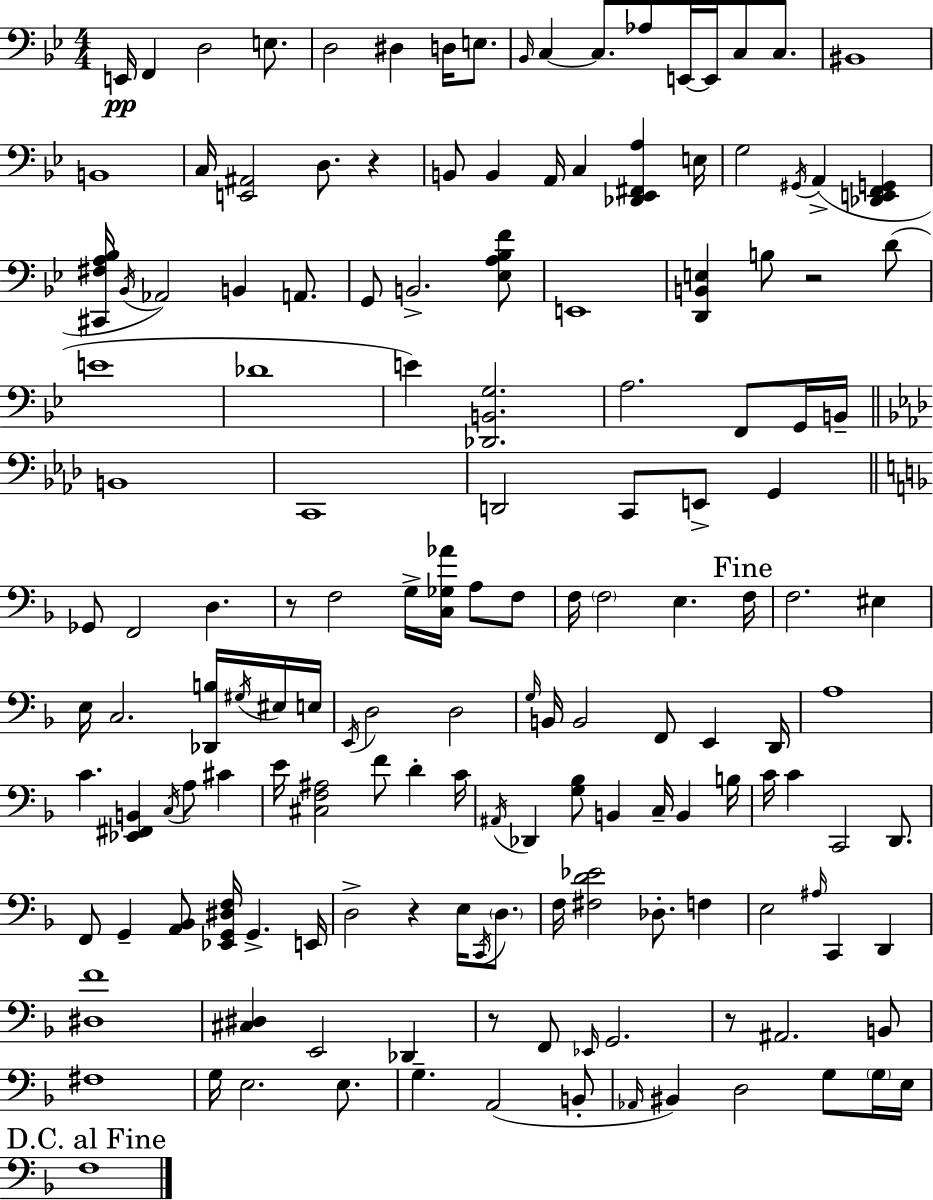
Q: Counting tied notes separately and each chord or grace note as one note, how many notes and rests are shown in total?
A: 155